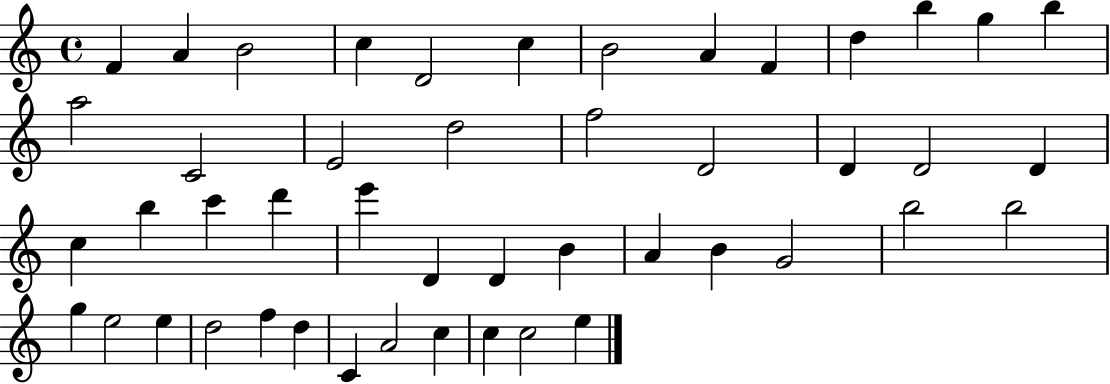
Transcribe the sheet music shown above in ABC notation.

X:1
T:
M:C
L:1/8
K:C
F2 A2 B4 | c2 D4 c2 | B4 A2 F2 | d2 b2 g2 b2 |
a4 C4 | E4 d4 | f4 D4 | D2 D4 D2 |
c2 b2 c'2 d'2 | e'2 D2 D2 B2 | A2 B2 G4 | b4 b4 |
g2 e4 e2 | d4 f2 d2 | C2 A4 c2 | c2 c4 e2 |]